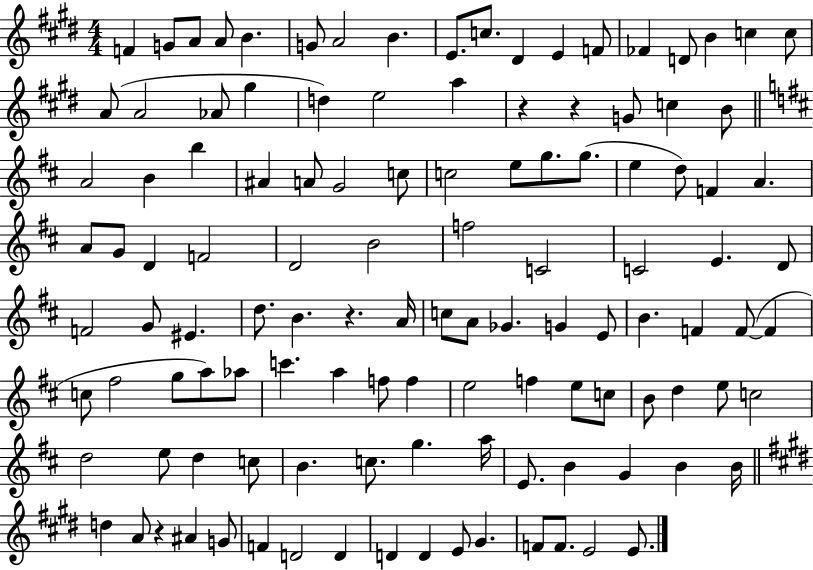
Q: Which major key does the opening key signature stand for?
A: E major